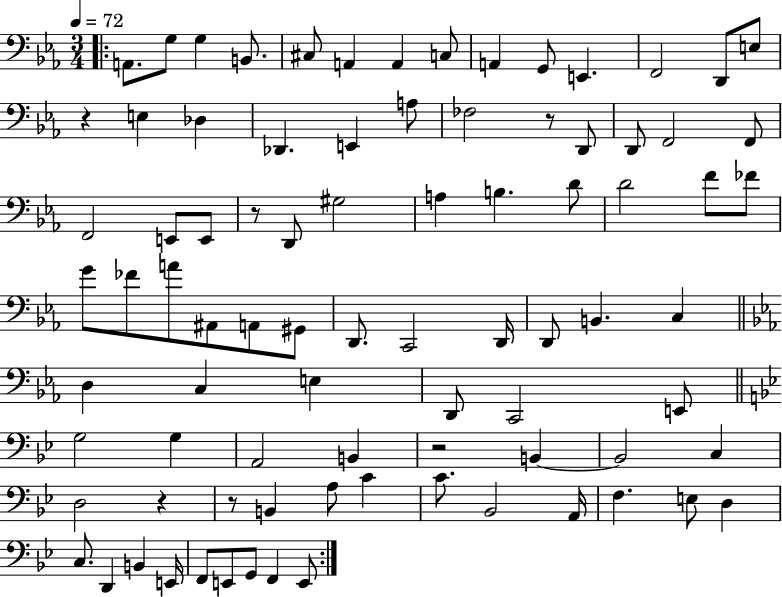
{
  \clef bass
  \numericTimeSignature
  \time 3/4
  \key ees \major
  \tempo 4 = 72
  \repeat volta 2 { \bar ".|:" a,8. g8 g4 b,8. | cis8 a,4 a,4 c8 | a,4 g,8 e,4. | f,2 d,8 e8 | \break r4 e4 des4 | des,4. e,4 a8 | fes2 r8 d,8 | d,8 f,2 f,8 | \break f,2 e,8 e,8 | r8 d,8 gis2 | a4 b4. d'8 | d'2 f'8 fes'8 | \break g'8 fes'8 a'8 ais,8 a,8 gis,8 | d,8. c,2 d,16 | d,8 b,4. c4 | \bar "||" \break \key c \minor d4 c4 e4 | d,8 c,2 e,8 | \bar "||" \break \key bes \major g2 g4 | a,2 b,4 | r2 b,4~ | b,2 c4 | \break d2 r4 | r8 b,4 a8 c'4 | c'8. bes,2 a,16 | f4. e8 d4 | \break c8. d,4 b,4 e,16 | f,8 e,8 g,8 f,4 e,8 | }
}